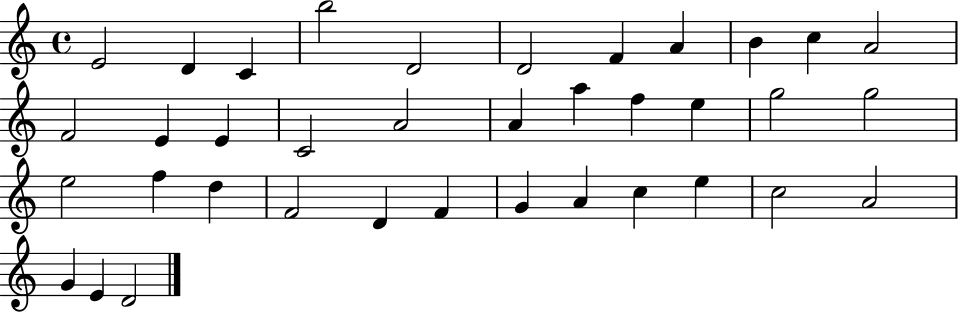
E4/h D4/q C4/q B5/h D4/h D4/h F4/q A4/q B4/q C5/q A4/h F4/h E4/q E4/q C4/h A4/h A4/q A5/q F5/q E5/q G5/h G5/h E5/h F5/q D5/q F4/h D4/q F4/q G4/q A4/q C5/q E5/q C5/h A4/h G4/q E4/q D4/h